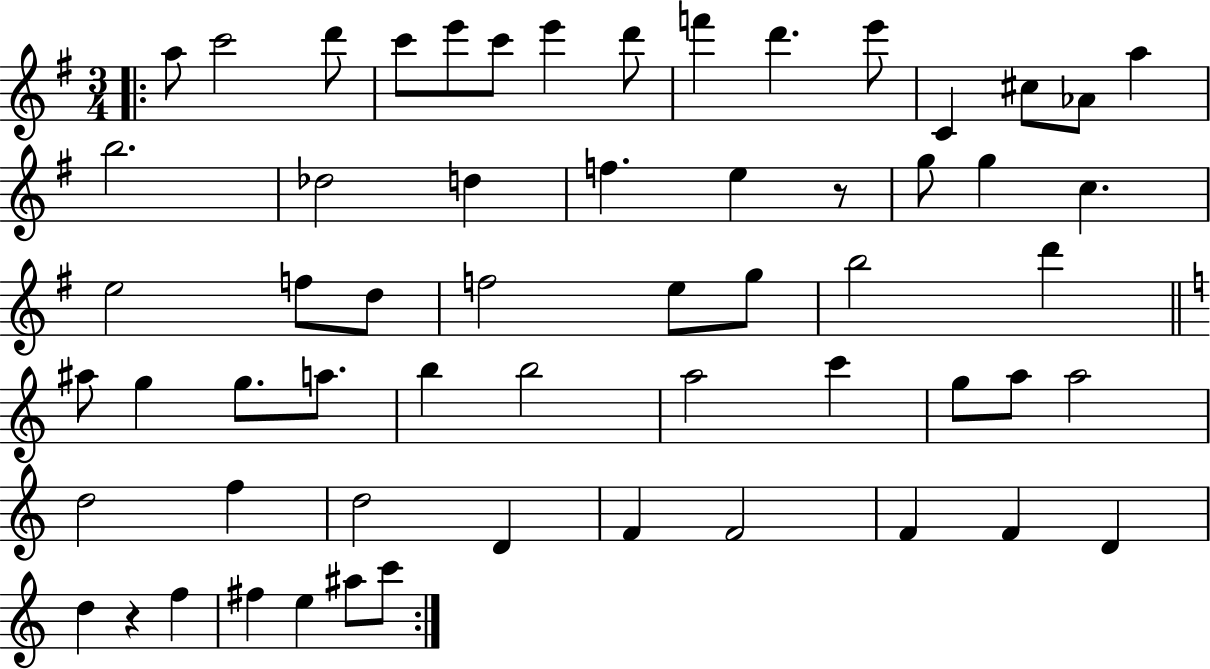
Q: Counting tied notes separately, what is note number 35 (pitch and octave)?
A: A5